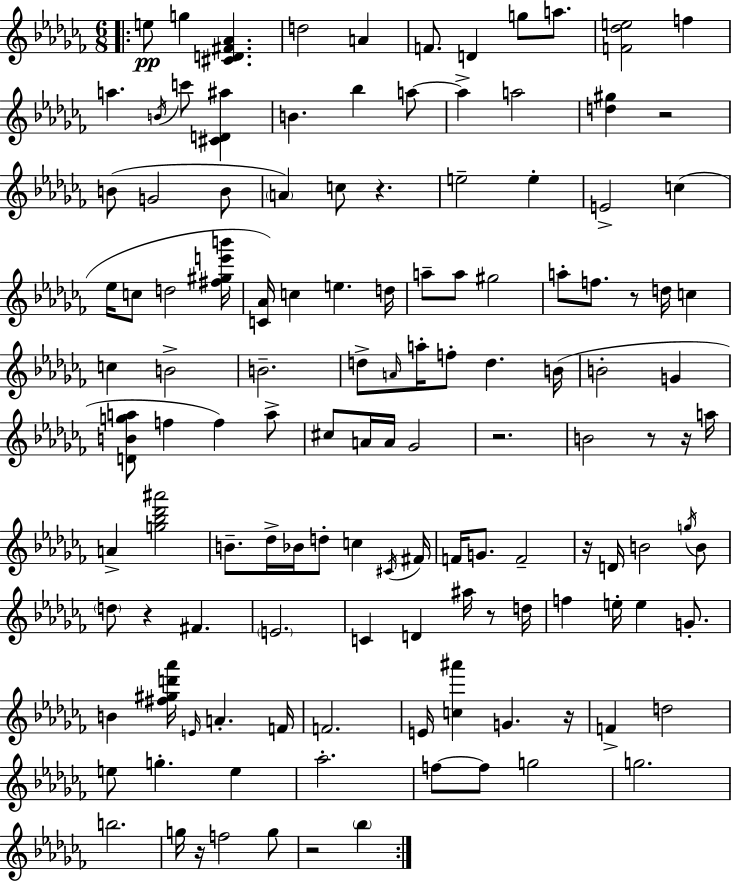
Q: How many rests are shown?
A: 12